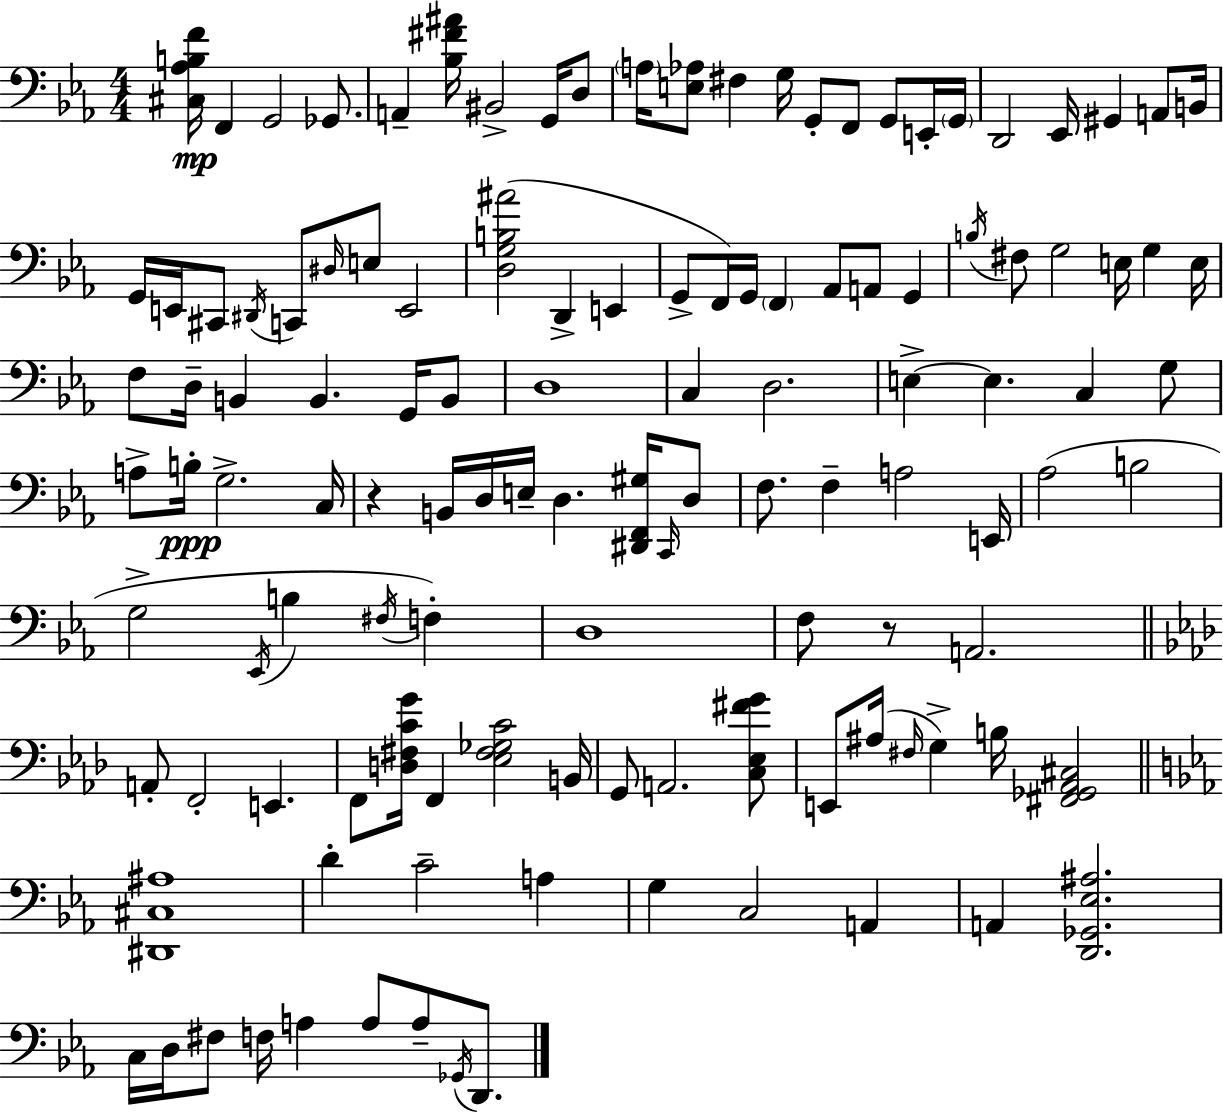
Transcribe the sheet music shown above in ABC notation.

X:1
T:
M:4/4
L:1/8
K:Eb clef=bass
!mp![^C,A,=B,F]/2 F,,2 G,,4 _G,,3/2 | !tenuto!=A,,2 [B,^F^A]/2 !accent!^B,,4 G,,/2 D, | =A,/2 [=E,_A,] ^F,2 G,/2 .G,, =F,, G,, .=E,,/2 G,,/2 | D,,4 E,,/2 ^G,,2 =A,, =B,,/2 |
G,,/2 =E,,/2 ^C,, {/^D,,/2} =C,, {^D,/2} =E, =E,,4 | ([D,G,=B,^A]4 !accent!D,,2 =E,,2 | !accent!G,, F,,/2) G,,/2 F,,2 A,, =A,, G,,2 | {/=B,/2} ^F, G,4 =E,/2 G,2 =E,/2 |
F, !tenuto!D,/2 =B,,2 =B,,3 G,,/2 =B,, | D,8 | C,2 D,6 | !accent!=E,2- =E,3 C,2 G, |
!accent!=A, !ppp!.=B,/2 !accent!G,6 C,/2 | z2 =B,,/2 D,/2 !tenuto!=E,/2 D,3 [^D,,F,,^G,]/2 {C,,/2} =D, | F,3/2 !tenuto!F,2 =A,4 =E,,/2 | (A,4 =B,4 |
!accent!G,4 {/E,,/2} =B,2 {/^F,/2} .=F,2) | D,8 | F, z =A,,6 ||
K:Ab clef=bass
.=A,, .F,,4 =E,,3 | F,, [=D,^F,CG]/2 =F,,2 [E,^F,_G,C]4 =B,,/2 | G,, =A,,6 [C,E,^FG] | =E,, (^A,/2 {^F,/2} !accent!G,2) =B,/2 [^F,,_G,,_A,,^C,]4 ||
K:Eb clef=bass
[^D,,^C,^A,]8 | .D2 !tenuto!C4 =A,2 | G,2 C,4 =A,,2 | =A,,2 [D,,_G,,E,^A,]6 |
C,/2 D,/2 ^F, =F,/2 =A,2 =A, !tenuto!=A, {/_G,,/2} D,,3/2 |]